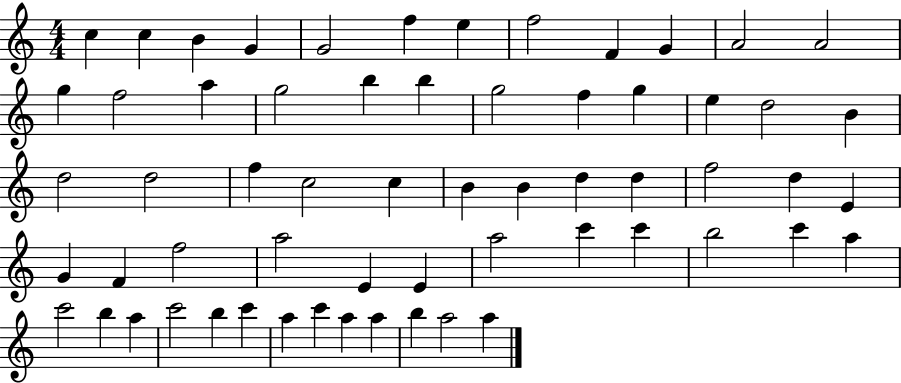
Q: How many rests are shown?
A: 0